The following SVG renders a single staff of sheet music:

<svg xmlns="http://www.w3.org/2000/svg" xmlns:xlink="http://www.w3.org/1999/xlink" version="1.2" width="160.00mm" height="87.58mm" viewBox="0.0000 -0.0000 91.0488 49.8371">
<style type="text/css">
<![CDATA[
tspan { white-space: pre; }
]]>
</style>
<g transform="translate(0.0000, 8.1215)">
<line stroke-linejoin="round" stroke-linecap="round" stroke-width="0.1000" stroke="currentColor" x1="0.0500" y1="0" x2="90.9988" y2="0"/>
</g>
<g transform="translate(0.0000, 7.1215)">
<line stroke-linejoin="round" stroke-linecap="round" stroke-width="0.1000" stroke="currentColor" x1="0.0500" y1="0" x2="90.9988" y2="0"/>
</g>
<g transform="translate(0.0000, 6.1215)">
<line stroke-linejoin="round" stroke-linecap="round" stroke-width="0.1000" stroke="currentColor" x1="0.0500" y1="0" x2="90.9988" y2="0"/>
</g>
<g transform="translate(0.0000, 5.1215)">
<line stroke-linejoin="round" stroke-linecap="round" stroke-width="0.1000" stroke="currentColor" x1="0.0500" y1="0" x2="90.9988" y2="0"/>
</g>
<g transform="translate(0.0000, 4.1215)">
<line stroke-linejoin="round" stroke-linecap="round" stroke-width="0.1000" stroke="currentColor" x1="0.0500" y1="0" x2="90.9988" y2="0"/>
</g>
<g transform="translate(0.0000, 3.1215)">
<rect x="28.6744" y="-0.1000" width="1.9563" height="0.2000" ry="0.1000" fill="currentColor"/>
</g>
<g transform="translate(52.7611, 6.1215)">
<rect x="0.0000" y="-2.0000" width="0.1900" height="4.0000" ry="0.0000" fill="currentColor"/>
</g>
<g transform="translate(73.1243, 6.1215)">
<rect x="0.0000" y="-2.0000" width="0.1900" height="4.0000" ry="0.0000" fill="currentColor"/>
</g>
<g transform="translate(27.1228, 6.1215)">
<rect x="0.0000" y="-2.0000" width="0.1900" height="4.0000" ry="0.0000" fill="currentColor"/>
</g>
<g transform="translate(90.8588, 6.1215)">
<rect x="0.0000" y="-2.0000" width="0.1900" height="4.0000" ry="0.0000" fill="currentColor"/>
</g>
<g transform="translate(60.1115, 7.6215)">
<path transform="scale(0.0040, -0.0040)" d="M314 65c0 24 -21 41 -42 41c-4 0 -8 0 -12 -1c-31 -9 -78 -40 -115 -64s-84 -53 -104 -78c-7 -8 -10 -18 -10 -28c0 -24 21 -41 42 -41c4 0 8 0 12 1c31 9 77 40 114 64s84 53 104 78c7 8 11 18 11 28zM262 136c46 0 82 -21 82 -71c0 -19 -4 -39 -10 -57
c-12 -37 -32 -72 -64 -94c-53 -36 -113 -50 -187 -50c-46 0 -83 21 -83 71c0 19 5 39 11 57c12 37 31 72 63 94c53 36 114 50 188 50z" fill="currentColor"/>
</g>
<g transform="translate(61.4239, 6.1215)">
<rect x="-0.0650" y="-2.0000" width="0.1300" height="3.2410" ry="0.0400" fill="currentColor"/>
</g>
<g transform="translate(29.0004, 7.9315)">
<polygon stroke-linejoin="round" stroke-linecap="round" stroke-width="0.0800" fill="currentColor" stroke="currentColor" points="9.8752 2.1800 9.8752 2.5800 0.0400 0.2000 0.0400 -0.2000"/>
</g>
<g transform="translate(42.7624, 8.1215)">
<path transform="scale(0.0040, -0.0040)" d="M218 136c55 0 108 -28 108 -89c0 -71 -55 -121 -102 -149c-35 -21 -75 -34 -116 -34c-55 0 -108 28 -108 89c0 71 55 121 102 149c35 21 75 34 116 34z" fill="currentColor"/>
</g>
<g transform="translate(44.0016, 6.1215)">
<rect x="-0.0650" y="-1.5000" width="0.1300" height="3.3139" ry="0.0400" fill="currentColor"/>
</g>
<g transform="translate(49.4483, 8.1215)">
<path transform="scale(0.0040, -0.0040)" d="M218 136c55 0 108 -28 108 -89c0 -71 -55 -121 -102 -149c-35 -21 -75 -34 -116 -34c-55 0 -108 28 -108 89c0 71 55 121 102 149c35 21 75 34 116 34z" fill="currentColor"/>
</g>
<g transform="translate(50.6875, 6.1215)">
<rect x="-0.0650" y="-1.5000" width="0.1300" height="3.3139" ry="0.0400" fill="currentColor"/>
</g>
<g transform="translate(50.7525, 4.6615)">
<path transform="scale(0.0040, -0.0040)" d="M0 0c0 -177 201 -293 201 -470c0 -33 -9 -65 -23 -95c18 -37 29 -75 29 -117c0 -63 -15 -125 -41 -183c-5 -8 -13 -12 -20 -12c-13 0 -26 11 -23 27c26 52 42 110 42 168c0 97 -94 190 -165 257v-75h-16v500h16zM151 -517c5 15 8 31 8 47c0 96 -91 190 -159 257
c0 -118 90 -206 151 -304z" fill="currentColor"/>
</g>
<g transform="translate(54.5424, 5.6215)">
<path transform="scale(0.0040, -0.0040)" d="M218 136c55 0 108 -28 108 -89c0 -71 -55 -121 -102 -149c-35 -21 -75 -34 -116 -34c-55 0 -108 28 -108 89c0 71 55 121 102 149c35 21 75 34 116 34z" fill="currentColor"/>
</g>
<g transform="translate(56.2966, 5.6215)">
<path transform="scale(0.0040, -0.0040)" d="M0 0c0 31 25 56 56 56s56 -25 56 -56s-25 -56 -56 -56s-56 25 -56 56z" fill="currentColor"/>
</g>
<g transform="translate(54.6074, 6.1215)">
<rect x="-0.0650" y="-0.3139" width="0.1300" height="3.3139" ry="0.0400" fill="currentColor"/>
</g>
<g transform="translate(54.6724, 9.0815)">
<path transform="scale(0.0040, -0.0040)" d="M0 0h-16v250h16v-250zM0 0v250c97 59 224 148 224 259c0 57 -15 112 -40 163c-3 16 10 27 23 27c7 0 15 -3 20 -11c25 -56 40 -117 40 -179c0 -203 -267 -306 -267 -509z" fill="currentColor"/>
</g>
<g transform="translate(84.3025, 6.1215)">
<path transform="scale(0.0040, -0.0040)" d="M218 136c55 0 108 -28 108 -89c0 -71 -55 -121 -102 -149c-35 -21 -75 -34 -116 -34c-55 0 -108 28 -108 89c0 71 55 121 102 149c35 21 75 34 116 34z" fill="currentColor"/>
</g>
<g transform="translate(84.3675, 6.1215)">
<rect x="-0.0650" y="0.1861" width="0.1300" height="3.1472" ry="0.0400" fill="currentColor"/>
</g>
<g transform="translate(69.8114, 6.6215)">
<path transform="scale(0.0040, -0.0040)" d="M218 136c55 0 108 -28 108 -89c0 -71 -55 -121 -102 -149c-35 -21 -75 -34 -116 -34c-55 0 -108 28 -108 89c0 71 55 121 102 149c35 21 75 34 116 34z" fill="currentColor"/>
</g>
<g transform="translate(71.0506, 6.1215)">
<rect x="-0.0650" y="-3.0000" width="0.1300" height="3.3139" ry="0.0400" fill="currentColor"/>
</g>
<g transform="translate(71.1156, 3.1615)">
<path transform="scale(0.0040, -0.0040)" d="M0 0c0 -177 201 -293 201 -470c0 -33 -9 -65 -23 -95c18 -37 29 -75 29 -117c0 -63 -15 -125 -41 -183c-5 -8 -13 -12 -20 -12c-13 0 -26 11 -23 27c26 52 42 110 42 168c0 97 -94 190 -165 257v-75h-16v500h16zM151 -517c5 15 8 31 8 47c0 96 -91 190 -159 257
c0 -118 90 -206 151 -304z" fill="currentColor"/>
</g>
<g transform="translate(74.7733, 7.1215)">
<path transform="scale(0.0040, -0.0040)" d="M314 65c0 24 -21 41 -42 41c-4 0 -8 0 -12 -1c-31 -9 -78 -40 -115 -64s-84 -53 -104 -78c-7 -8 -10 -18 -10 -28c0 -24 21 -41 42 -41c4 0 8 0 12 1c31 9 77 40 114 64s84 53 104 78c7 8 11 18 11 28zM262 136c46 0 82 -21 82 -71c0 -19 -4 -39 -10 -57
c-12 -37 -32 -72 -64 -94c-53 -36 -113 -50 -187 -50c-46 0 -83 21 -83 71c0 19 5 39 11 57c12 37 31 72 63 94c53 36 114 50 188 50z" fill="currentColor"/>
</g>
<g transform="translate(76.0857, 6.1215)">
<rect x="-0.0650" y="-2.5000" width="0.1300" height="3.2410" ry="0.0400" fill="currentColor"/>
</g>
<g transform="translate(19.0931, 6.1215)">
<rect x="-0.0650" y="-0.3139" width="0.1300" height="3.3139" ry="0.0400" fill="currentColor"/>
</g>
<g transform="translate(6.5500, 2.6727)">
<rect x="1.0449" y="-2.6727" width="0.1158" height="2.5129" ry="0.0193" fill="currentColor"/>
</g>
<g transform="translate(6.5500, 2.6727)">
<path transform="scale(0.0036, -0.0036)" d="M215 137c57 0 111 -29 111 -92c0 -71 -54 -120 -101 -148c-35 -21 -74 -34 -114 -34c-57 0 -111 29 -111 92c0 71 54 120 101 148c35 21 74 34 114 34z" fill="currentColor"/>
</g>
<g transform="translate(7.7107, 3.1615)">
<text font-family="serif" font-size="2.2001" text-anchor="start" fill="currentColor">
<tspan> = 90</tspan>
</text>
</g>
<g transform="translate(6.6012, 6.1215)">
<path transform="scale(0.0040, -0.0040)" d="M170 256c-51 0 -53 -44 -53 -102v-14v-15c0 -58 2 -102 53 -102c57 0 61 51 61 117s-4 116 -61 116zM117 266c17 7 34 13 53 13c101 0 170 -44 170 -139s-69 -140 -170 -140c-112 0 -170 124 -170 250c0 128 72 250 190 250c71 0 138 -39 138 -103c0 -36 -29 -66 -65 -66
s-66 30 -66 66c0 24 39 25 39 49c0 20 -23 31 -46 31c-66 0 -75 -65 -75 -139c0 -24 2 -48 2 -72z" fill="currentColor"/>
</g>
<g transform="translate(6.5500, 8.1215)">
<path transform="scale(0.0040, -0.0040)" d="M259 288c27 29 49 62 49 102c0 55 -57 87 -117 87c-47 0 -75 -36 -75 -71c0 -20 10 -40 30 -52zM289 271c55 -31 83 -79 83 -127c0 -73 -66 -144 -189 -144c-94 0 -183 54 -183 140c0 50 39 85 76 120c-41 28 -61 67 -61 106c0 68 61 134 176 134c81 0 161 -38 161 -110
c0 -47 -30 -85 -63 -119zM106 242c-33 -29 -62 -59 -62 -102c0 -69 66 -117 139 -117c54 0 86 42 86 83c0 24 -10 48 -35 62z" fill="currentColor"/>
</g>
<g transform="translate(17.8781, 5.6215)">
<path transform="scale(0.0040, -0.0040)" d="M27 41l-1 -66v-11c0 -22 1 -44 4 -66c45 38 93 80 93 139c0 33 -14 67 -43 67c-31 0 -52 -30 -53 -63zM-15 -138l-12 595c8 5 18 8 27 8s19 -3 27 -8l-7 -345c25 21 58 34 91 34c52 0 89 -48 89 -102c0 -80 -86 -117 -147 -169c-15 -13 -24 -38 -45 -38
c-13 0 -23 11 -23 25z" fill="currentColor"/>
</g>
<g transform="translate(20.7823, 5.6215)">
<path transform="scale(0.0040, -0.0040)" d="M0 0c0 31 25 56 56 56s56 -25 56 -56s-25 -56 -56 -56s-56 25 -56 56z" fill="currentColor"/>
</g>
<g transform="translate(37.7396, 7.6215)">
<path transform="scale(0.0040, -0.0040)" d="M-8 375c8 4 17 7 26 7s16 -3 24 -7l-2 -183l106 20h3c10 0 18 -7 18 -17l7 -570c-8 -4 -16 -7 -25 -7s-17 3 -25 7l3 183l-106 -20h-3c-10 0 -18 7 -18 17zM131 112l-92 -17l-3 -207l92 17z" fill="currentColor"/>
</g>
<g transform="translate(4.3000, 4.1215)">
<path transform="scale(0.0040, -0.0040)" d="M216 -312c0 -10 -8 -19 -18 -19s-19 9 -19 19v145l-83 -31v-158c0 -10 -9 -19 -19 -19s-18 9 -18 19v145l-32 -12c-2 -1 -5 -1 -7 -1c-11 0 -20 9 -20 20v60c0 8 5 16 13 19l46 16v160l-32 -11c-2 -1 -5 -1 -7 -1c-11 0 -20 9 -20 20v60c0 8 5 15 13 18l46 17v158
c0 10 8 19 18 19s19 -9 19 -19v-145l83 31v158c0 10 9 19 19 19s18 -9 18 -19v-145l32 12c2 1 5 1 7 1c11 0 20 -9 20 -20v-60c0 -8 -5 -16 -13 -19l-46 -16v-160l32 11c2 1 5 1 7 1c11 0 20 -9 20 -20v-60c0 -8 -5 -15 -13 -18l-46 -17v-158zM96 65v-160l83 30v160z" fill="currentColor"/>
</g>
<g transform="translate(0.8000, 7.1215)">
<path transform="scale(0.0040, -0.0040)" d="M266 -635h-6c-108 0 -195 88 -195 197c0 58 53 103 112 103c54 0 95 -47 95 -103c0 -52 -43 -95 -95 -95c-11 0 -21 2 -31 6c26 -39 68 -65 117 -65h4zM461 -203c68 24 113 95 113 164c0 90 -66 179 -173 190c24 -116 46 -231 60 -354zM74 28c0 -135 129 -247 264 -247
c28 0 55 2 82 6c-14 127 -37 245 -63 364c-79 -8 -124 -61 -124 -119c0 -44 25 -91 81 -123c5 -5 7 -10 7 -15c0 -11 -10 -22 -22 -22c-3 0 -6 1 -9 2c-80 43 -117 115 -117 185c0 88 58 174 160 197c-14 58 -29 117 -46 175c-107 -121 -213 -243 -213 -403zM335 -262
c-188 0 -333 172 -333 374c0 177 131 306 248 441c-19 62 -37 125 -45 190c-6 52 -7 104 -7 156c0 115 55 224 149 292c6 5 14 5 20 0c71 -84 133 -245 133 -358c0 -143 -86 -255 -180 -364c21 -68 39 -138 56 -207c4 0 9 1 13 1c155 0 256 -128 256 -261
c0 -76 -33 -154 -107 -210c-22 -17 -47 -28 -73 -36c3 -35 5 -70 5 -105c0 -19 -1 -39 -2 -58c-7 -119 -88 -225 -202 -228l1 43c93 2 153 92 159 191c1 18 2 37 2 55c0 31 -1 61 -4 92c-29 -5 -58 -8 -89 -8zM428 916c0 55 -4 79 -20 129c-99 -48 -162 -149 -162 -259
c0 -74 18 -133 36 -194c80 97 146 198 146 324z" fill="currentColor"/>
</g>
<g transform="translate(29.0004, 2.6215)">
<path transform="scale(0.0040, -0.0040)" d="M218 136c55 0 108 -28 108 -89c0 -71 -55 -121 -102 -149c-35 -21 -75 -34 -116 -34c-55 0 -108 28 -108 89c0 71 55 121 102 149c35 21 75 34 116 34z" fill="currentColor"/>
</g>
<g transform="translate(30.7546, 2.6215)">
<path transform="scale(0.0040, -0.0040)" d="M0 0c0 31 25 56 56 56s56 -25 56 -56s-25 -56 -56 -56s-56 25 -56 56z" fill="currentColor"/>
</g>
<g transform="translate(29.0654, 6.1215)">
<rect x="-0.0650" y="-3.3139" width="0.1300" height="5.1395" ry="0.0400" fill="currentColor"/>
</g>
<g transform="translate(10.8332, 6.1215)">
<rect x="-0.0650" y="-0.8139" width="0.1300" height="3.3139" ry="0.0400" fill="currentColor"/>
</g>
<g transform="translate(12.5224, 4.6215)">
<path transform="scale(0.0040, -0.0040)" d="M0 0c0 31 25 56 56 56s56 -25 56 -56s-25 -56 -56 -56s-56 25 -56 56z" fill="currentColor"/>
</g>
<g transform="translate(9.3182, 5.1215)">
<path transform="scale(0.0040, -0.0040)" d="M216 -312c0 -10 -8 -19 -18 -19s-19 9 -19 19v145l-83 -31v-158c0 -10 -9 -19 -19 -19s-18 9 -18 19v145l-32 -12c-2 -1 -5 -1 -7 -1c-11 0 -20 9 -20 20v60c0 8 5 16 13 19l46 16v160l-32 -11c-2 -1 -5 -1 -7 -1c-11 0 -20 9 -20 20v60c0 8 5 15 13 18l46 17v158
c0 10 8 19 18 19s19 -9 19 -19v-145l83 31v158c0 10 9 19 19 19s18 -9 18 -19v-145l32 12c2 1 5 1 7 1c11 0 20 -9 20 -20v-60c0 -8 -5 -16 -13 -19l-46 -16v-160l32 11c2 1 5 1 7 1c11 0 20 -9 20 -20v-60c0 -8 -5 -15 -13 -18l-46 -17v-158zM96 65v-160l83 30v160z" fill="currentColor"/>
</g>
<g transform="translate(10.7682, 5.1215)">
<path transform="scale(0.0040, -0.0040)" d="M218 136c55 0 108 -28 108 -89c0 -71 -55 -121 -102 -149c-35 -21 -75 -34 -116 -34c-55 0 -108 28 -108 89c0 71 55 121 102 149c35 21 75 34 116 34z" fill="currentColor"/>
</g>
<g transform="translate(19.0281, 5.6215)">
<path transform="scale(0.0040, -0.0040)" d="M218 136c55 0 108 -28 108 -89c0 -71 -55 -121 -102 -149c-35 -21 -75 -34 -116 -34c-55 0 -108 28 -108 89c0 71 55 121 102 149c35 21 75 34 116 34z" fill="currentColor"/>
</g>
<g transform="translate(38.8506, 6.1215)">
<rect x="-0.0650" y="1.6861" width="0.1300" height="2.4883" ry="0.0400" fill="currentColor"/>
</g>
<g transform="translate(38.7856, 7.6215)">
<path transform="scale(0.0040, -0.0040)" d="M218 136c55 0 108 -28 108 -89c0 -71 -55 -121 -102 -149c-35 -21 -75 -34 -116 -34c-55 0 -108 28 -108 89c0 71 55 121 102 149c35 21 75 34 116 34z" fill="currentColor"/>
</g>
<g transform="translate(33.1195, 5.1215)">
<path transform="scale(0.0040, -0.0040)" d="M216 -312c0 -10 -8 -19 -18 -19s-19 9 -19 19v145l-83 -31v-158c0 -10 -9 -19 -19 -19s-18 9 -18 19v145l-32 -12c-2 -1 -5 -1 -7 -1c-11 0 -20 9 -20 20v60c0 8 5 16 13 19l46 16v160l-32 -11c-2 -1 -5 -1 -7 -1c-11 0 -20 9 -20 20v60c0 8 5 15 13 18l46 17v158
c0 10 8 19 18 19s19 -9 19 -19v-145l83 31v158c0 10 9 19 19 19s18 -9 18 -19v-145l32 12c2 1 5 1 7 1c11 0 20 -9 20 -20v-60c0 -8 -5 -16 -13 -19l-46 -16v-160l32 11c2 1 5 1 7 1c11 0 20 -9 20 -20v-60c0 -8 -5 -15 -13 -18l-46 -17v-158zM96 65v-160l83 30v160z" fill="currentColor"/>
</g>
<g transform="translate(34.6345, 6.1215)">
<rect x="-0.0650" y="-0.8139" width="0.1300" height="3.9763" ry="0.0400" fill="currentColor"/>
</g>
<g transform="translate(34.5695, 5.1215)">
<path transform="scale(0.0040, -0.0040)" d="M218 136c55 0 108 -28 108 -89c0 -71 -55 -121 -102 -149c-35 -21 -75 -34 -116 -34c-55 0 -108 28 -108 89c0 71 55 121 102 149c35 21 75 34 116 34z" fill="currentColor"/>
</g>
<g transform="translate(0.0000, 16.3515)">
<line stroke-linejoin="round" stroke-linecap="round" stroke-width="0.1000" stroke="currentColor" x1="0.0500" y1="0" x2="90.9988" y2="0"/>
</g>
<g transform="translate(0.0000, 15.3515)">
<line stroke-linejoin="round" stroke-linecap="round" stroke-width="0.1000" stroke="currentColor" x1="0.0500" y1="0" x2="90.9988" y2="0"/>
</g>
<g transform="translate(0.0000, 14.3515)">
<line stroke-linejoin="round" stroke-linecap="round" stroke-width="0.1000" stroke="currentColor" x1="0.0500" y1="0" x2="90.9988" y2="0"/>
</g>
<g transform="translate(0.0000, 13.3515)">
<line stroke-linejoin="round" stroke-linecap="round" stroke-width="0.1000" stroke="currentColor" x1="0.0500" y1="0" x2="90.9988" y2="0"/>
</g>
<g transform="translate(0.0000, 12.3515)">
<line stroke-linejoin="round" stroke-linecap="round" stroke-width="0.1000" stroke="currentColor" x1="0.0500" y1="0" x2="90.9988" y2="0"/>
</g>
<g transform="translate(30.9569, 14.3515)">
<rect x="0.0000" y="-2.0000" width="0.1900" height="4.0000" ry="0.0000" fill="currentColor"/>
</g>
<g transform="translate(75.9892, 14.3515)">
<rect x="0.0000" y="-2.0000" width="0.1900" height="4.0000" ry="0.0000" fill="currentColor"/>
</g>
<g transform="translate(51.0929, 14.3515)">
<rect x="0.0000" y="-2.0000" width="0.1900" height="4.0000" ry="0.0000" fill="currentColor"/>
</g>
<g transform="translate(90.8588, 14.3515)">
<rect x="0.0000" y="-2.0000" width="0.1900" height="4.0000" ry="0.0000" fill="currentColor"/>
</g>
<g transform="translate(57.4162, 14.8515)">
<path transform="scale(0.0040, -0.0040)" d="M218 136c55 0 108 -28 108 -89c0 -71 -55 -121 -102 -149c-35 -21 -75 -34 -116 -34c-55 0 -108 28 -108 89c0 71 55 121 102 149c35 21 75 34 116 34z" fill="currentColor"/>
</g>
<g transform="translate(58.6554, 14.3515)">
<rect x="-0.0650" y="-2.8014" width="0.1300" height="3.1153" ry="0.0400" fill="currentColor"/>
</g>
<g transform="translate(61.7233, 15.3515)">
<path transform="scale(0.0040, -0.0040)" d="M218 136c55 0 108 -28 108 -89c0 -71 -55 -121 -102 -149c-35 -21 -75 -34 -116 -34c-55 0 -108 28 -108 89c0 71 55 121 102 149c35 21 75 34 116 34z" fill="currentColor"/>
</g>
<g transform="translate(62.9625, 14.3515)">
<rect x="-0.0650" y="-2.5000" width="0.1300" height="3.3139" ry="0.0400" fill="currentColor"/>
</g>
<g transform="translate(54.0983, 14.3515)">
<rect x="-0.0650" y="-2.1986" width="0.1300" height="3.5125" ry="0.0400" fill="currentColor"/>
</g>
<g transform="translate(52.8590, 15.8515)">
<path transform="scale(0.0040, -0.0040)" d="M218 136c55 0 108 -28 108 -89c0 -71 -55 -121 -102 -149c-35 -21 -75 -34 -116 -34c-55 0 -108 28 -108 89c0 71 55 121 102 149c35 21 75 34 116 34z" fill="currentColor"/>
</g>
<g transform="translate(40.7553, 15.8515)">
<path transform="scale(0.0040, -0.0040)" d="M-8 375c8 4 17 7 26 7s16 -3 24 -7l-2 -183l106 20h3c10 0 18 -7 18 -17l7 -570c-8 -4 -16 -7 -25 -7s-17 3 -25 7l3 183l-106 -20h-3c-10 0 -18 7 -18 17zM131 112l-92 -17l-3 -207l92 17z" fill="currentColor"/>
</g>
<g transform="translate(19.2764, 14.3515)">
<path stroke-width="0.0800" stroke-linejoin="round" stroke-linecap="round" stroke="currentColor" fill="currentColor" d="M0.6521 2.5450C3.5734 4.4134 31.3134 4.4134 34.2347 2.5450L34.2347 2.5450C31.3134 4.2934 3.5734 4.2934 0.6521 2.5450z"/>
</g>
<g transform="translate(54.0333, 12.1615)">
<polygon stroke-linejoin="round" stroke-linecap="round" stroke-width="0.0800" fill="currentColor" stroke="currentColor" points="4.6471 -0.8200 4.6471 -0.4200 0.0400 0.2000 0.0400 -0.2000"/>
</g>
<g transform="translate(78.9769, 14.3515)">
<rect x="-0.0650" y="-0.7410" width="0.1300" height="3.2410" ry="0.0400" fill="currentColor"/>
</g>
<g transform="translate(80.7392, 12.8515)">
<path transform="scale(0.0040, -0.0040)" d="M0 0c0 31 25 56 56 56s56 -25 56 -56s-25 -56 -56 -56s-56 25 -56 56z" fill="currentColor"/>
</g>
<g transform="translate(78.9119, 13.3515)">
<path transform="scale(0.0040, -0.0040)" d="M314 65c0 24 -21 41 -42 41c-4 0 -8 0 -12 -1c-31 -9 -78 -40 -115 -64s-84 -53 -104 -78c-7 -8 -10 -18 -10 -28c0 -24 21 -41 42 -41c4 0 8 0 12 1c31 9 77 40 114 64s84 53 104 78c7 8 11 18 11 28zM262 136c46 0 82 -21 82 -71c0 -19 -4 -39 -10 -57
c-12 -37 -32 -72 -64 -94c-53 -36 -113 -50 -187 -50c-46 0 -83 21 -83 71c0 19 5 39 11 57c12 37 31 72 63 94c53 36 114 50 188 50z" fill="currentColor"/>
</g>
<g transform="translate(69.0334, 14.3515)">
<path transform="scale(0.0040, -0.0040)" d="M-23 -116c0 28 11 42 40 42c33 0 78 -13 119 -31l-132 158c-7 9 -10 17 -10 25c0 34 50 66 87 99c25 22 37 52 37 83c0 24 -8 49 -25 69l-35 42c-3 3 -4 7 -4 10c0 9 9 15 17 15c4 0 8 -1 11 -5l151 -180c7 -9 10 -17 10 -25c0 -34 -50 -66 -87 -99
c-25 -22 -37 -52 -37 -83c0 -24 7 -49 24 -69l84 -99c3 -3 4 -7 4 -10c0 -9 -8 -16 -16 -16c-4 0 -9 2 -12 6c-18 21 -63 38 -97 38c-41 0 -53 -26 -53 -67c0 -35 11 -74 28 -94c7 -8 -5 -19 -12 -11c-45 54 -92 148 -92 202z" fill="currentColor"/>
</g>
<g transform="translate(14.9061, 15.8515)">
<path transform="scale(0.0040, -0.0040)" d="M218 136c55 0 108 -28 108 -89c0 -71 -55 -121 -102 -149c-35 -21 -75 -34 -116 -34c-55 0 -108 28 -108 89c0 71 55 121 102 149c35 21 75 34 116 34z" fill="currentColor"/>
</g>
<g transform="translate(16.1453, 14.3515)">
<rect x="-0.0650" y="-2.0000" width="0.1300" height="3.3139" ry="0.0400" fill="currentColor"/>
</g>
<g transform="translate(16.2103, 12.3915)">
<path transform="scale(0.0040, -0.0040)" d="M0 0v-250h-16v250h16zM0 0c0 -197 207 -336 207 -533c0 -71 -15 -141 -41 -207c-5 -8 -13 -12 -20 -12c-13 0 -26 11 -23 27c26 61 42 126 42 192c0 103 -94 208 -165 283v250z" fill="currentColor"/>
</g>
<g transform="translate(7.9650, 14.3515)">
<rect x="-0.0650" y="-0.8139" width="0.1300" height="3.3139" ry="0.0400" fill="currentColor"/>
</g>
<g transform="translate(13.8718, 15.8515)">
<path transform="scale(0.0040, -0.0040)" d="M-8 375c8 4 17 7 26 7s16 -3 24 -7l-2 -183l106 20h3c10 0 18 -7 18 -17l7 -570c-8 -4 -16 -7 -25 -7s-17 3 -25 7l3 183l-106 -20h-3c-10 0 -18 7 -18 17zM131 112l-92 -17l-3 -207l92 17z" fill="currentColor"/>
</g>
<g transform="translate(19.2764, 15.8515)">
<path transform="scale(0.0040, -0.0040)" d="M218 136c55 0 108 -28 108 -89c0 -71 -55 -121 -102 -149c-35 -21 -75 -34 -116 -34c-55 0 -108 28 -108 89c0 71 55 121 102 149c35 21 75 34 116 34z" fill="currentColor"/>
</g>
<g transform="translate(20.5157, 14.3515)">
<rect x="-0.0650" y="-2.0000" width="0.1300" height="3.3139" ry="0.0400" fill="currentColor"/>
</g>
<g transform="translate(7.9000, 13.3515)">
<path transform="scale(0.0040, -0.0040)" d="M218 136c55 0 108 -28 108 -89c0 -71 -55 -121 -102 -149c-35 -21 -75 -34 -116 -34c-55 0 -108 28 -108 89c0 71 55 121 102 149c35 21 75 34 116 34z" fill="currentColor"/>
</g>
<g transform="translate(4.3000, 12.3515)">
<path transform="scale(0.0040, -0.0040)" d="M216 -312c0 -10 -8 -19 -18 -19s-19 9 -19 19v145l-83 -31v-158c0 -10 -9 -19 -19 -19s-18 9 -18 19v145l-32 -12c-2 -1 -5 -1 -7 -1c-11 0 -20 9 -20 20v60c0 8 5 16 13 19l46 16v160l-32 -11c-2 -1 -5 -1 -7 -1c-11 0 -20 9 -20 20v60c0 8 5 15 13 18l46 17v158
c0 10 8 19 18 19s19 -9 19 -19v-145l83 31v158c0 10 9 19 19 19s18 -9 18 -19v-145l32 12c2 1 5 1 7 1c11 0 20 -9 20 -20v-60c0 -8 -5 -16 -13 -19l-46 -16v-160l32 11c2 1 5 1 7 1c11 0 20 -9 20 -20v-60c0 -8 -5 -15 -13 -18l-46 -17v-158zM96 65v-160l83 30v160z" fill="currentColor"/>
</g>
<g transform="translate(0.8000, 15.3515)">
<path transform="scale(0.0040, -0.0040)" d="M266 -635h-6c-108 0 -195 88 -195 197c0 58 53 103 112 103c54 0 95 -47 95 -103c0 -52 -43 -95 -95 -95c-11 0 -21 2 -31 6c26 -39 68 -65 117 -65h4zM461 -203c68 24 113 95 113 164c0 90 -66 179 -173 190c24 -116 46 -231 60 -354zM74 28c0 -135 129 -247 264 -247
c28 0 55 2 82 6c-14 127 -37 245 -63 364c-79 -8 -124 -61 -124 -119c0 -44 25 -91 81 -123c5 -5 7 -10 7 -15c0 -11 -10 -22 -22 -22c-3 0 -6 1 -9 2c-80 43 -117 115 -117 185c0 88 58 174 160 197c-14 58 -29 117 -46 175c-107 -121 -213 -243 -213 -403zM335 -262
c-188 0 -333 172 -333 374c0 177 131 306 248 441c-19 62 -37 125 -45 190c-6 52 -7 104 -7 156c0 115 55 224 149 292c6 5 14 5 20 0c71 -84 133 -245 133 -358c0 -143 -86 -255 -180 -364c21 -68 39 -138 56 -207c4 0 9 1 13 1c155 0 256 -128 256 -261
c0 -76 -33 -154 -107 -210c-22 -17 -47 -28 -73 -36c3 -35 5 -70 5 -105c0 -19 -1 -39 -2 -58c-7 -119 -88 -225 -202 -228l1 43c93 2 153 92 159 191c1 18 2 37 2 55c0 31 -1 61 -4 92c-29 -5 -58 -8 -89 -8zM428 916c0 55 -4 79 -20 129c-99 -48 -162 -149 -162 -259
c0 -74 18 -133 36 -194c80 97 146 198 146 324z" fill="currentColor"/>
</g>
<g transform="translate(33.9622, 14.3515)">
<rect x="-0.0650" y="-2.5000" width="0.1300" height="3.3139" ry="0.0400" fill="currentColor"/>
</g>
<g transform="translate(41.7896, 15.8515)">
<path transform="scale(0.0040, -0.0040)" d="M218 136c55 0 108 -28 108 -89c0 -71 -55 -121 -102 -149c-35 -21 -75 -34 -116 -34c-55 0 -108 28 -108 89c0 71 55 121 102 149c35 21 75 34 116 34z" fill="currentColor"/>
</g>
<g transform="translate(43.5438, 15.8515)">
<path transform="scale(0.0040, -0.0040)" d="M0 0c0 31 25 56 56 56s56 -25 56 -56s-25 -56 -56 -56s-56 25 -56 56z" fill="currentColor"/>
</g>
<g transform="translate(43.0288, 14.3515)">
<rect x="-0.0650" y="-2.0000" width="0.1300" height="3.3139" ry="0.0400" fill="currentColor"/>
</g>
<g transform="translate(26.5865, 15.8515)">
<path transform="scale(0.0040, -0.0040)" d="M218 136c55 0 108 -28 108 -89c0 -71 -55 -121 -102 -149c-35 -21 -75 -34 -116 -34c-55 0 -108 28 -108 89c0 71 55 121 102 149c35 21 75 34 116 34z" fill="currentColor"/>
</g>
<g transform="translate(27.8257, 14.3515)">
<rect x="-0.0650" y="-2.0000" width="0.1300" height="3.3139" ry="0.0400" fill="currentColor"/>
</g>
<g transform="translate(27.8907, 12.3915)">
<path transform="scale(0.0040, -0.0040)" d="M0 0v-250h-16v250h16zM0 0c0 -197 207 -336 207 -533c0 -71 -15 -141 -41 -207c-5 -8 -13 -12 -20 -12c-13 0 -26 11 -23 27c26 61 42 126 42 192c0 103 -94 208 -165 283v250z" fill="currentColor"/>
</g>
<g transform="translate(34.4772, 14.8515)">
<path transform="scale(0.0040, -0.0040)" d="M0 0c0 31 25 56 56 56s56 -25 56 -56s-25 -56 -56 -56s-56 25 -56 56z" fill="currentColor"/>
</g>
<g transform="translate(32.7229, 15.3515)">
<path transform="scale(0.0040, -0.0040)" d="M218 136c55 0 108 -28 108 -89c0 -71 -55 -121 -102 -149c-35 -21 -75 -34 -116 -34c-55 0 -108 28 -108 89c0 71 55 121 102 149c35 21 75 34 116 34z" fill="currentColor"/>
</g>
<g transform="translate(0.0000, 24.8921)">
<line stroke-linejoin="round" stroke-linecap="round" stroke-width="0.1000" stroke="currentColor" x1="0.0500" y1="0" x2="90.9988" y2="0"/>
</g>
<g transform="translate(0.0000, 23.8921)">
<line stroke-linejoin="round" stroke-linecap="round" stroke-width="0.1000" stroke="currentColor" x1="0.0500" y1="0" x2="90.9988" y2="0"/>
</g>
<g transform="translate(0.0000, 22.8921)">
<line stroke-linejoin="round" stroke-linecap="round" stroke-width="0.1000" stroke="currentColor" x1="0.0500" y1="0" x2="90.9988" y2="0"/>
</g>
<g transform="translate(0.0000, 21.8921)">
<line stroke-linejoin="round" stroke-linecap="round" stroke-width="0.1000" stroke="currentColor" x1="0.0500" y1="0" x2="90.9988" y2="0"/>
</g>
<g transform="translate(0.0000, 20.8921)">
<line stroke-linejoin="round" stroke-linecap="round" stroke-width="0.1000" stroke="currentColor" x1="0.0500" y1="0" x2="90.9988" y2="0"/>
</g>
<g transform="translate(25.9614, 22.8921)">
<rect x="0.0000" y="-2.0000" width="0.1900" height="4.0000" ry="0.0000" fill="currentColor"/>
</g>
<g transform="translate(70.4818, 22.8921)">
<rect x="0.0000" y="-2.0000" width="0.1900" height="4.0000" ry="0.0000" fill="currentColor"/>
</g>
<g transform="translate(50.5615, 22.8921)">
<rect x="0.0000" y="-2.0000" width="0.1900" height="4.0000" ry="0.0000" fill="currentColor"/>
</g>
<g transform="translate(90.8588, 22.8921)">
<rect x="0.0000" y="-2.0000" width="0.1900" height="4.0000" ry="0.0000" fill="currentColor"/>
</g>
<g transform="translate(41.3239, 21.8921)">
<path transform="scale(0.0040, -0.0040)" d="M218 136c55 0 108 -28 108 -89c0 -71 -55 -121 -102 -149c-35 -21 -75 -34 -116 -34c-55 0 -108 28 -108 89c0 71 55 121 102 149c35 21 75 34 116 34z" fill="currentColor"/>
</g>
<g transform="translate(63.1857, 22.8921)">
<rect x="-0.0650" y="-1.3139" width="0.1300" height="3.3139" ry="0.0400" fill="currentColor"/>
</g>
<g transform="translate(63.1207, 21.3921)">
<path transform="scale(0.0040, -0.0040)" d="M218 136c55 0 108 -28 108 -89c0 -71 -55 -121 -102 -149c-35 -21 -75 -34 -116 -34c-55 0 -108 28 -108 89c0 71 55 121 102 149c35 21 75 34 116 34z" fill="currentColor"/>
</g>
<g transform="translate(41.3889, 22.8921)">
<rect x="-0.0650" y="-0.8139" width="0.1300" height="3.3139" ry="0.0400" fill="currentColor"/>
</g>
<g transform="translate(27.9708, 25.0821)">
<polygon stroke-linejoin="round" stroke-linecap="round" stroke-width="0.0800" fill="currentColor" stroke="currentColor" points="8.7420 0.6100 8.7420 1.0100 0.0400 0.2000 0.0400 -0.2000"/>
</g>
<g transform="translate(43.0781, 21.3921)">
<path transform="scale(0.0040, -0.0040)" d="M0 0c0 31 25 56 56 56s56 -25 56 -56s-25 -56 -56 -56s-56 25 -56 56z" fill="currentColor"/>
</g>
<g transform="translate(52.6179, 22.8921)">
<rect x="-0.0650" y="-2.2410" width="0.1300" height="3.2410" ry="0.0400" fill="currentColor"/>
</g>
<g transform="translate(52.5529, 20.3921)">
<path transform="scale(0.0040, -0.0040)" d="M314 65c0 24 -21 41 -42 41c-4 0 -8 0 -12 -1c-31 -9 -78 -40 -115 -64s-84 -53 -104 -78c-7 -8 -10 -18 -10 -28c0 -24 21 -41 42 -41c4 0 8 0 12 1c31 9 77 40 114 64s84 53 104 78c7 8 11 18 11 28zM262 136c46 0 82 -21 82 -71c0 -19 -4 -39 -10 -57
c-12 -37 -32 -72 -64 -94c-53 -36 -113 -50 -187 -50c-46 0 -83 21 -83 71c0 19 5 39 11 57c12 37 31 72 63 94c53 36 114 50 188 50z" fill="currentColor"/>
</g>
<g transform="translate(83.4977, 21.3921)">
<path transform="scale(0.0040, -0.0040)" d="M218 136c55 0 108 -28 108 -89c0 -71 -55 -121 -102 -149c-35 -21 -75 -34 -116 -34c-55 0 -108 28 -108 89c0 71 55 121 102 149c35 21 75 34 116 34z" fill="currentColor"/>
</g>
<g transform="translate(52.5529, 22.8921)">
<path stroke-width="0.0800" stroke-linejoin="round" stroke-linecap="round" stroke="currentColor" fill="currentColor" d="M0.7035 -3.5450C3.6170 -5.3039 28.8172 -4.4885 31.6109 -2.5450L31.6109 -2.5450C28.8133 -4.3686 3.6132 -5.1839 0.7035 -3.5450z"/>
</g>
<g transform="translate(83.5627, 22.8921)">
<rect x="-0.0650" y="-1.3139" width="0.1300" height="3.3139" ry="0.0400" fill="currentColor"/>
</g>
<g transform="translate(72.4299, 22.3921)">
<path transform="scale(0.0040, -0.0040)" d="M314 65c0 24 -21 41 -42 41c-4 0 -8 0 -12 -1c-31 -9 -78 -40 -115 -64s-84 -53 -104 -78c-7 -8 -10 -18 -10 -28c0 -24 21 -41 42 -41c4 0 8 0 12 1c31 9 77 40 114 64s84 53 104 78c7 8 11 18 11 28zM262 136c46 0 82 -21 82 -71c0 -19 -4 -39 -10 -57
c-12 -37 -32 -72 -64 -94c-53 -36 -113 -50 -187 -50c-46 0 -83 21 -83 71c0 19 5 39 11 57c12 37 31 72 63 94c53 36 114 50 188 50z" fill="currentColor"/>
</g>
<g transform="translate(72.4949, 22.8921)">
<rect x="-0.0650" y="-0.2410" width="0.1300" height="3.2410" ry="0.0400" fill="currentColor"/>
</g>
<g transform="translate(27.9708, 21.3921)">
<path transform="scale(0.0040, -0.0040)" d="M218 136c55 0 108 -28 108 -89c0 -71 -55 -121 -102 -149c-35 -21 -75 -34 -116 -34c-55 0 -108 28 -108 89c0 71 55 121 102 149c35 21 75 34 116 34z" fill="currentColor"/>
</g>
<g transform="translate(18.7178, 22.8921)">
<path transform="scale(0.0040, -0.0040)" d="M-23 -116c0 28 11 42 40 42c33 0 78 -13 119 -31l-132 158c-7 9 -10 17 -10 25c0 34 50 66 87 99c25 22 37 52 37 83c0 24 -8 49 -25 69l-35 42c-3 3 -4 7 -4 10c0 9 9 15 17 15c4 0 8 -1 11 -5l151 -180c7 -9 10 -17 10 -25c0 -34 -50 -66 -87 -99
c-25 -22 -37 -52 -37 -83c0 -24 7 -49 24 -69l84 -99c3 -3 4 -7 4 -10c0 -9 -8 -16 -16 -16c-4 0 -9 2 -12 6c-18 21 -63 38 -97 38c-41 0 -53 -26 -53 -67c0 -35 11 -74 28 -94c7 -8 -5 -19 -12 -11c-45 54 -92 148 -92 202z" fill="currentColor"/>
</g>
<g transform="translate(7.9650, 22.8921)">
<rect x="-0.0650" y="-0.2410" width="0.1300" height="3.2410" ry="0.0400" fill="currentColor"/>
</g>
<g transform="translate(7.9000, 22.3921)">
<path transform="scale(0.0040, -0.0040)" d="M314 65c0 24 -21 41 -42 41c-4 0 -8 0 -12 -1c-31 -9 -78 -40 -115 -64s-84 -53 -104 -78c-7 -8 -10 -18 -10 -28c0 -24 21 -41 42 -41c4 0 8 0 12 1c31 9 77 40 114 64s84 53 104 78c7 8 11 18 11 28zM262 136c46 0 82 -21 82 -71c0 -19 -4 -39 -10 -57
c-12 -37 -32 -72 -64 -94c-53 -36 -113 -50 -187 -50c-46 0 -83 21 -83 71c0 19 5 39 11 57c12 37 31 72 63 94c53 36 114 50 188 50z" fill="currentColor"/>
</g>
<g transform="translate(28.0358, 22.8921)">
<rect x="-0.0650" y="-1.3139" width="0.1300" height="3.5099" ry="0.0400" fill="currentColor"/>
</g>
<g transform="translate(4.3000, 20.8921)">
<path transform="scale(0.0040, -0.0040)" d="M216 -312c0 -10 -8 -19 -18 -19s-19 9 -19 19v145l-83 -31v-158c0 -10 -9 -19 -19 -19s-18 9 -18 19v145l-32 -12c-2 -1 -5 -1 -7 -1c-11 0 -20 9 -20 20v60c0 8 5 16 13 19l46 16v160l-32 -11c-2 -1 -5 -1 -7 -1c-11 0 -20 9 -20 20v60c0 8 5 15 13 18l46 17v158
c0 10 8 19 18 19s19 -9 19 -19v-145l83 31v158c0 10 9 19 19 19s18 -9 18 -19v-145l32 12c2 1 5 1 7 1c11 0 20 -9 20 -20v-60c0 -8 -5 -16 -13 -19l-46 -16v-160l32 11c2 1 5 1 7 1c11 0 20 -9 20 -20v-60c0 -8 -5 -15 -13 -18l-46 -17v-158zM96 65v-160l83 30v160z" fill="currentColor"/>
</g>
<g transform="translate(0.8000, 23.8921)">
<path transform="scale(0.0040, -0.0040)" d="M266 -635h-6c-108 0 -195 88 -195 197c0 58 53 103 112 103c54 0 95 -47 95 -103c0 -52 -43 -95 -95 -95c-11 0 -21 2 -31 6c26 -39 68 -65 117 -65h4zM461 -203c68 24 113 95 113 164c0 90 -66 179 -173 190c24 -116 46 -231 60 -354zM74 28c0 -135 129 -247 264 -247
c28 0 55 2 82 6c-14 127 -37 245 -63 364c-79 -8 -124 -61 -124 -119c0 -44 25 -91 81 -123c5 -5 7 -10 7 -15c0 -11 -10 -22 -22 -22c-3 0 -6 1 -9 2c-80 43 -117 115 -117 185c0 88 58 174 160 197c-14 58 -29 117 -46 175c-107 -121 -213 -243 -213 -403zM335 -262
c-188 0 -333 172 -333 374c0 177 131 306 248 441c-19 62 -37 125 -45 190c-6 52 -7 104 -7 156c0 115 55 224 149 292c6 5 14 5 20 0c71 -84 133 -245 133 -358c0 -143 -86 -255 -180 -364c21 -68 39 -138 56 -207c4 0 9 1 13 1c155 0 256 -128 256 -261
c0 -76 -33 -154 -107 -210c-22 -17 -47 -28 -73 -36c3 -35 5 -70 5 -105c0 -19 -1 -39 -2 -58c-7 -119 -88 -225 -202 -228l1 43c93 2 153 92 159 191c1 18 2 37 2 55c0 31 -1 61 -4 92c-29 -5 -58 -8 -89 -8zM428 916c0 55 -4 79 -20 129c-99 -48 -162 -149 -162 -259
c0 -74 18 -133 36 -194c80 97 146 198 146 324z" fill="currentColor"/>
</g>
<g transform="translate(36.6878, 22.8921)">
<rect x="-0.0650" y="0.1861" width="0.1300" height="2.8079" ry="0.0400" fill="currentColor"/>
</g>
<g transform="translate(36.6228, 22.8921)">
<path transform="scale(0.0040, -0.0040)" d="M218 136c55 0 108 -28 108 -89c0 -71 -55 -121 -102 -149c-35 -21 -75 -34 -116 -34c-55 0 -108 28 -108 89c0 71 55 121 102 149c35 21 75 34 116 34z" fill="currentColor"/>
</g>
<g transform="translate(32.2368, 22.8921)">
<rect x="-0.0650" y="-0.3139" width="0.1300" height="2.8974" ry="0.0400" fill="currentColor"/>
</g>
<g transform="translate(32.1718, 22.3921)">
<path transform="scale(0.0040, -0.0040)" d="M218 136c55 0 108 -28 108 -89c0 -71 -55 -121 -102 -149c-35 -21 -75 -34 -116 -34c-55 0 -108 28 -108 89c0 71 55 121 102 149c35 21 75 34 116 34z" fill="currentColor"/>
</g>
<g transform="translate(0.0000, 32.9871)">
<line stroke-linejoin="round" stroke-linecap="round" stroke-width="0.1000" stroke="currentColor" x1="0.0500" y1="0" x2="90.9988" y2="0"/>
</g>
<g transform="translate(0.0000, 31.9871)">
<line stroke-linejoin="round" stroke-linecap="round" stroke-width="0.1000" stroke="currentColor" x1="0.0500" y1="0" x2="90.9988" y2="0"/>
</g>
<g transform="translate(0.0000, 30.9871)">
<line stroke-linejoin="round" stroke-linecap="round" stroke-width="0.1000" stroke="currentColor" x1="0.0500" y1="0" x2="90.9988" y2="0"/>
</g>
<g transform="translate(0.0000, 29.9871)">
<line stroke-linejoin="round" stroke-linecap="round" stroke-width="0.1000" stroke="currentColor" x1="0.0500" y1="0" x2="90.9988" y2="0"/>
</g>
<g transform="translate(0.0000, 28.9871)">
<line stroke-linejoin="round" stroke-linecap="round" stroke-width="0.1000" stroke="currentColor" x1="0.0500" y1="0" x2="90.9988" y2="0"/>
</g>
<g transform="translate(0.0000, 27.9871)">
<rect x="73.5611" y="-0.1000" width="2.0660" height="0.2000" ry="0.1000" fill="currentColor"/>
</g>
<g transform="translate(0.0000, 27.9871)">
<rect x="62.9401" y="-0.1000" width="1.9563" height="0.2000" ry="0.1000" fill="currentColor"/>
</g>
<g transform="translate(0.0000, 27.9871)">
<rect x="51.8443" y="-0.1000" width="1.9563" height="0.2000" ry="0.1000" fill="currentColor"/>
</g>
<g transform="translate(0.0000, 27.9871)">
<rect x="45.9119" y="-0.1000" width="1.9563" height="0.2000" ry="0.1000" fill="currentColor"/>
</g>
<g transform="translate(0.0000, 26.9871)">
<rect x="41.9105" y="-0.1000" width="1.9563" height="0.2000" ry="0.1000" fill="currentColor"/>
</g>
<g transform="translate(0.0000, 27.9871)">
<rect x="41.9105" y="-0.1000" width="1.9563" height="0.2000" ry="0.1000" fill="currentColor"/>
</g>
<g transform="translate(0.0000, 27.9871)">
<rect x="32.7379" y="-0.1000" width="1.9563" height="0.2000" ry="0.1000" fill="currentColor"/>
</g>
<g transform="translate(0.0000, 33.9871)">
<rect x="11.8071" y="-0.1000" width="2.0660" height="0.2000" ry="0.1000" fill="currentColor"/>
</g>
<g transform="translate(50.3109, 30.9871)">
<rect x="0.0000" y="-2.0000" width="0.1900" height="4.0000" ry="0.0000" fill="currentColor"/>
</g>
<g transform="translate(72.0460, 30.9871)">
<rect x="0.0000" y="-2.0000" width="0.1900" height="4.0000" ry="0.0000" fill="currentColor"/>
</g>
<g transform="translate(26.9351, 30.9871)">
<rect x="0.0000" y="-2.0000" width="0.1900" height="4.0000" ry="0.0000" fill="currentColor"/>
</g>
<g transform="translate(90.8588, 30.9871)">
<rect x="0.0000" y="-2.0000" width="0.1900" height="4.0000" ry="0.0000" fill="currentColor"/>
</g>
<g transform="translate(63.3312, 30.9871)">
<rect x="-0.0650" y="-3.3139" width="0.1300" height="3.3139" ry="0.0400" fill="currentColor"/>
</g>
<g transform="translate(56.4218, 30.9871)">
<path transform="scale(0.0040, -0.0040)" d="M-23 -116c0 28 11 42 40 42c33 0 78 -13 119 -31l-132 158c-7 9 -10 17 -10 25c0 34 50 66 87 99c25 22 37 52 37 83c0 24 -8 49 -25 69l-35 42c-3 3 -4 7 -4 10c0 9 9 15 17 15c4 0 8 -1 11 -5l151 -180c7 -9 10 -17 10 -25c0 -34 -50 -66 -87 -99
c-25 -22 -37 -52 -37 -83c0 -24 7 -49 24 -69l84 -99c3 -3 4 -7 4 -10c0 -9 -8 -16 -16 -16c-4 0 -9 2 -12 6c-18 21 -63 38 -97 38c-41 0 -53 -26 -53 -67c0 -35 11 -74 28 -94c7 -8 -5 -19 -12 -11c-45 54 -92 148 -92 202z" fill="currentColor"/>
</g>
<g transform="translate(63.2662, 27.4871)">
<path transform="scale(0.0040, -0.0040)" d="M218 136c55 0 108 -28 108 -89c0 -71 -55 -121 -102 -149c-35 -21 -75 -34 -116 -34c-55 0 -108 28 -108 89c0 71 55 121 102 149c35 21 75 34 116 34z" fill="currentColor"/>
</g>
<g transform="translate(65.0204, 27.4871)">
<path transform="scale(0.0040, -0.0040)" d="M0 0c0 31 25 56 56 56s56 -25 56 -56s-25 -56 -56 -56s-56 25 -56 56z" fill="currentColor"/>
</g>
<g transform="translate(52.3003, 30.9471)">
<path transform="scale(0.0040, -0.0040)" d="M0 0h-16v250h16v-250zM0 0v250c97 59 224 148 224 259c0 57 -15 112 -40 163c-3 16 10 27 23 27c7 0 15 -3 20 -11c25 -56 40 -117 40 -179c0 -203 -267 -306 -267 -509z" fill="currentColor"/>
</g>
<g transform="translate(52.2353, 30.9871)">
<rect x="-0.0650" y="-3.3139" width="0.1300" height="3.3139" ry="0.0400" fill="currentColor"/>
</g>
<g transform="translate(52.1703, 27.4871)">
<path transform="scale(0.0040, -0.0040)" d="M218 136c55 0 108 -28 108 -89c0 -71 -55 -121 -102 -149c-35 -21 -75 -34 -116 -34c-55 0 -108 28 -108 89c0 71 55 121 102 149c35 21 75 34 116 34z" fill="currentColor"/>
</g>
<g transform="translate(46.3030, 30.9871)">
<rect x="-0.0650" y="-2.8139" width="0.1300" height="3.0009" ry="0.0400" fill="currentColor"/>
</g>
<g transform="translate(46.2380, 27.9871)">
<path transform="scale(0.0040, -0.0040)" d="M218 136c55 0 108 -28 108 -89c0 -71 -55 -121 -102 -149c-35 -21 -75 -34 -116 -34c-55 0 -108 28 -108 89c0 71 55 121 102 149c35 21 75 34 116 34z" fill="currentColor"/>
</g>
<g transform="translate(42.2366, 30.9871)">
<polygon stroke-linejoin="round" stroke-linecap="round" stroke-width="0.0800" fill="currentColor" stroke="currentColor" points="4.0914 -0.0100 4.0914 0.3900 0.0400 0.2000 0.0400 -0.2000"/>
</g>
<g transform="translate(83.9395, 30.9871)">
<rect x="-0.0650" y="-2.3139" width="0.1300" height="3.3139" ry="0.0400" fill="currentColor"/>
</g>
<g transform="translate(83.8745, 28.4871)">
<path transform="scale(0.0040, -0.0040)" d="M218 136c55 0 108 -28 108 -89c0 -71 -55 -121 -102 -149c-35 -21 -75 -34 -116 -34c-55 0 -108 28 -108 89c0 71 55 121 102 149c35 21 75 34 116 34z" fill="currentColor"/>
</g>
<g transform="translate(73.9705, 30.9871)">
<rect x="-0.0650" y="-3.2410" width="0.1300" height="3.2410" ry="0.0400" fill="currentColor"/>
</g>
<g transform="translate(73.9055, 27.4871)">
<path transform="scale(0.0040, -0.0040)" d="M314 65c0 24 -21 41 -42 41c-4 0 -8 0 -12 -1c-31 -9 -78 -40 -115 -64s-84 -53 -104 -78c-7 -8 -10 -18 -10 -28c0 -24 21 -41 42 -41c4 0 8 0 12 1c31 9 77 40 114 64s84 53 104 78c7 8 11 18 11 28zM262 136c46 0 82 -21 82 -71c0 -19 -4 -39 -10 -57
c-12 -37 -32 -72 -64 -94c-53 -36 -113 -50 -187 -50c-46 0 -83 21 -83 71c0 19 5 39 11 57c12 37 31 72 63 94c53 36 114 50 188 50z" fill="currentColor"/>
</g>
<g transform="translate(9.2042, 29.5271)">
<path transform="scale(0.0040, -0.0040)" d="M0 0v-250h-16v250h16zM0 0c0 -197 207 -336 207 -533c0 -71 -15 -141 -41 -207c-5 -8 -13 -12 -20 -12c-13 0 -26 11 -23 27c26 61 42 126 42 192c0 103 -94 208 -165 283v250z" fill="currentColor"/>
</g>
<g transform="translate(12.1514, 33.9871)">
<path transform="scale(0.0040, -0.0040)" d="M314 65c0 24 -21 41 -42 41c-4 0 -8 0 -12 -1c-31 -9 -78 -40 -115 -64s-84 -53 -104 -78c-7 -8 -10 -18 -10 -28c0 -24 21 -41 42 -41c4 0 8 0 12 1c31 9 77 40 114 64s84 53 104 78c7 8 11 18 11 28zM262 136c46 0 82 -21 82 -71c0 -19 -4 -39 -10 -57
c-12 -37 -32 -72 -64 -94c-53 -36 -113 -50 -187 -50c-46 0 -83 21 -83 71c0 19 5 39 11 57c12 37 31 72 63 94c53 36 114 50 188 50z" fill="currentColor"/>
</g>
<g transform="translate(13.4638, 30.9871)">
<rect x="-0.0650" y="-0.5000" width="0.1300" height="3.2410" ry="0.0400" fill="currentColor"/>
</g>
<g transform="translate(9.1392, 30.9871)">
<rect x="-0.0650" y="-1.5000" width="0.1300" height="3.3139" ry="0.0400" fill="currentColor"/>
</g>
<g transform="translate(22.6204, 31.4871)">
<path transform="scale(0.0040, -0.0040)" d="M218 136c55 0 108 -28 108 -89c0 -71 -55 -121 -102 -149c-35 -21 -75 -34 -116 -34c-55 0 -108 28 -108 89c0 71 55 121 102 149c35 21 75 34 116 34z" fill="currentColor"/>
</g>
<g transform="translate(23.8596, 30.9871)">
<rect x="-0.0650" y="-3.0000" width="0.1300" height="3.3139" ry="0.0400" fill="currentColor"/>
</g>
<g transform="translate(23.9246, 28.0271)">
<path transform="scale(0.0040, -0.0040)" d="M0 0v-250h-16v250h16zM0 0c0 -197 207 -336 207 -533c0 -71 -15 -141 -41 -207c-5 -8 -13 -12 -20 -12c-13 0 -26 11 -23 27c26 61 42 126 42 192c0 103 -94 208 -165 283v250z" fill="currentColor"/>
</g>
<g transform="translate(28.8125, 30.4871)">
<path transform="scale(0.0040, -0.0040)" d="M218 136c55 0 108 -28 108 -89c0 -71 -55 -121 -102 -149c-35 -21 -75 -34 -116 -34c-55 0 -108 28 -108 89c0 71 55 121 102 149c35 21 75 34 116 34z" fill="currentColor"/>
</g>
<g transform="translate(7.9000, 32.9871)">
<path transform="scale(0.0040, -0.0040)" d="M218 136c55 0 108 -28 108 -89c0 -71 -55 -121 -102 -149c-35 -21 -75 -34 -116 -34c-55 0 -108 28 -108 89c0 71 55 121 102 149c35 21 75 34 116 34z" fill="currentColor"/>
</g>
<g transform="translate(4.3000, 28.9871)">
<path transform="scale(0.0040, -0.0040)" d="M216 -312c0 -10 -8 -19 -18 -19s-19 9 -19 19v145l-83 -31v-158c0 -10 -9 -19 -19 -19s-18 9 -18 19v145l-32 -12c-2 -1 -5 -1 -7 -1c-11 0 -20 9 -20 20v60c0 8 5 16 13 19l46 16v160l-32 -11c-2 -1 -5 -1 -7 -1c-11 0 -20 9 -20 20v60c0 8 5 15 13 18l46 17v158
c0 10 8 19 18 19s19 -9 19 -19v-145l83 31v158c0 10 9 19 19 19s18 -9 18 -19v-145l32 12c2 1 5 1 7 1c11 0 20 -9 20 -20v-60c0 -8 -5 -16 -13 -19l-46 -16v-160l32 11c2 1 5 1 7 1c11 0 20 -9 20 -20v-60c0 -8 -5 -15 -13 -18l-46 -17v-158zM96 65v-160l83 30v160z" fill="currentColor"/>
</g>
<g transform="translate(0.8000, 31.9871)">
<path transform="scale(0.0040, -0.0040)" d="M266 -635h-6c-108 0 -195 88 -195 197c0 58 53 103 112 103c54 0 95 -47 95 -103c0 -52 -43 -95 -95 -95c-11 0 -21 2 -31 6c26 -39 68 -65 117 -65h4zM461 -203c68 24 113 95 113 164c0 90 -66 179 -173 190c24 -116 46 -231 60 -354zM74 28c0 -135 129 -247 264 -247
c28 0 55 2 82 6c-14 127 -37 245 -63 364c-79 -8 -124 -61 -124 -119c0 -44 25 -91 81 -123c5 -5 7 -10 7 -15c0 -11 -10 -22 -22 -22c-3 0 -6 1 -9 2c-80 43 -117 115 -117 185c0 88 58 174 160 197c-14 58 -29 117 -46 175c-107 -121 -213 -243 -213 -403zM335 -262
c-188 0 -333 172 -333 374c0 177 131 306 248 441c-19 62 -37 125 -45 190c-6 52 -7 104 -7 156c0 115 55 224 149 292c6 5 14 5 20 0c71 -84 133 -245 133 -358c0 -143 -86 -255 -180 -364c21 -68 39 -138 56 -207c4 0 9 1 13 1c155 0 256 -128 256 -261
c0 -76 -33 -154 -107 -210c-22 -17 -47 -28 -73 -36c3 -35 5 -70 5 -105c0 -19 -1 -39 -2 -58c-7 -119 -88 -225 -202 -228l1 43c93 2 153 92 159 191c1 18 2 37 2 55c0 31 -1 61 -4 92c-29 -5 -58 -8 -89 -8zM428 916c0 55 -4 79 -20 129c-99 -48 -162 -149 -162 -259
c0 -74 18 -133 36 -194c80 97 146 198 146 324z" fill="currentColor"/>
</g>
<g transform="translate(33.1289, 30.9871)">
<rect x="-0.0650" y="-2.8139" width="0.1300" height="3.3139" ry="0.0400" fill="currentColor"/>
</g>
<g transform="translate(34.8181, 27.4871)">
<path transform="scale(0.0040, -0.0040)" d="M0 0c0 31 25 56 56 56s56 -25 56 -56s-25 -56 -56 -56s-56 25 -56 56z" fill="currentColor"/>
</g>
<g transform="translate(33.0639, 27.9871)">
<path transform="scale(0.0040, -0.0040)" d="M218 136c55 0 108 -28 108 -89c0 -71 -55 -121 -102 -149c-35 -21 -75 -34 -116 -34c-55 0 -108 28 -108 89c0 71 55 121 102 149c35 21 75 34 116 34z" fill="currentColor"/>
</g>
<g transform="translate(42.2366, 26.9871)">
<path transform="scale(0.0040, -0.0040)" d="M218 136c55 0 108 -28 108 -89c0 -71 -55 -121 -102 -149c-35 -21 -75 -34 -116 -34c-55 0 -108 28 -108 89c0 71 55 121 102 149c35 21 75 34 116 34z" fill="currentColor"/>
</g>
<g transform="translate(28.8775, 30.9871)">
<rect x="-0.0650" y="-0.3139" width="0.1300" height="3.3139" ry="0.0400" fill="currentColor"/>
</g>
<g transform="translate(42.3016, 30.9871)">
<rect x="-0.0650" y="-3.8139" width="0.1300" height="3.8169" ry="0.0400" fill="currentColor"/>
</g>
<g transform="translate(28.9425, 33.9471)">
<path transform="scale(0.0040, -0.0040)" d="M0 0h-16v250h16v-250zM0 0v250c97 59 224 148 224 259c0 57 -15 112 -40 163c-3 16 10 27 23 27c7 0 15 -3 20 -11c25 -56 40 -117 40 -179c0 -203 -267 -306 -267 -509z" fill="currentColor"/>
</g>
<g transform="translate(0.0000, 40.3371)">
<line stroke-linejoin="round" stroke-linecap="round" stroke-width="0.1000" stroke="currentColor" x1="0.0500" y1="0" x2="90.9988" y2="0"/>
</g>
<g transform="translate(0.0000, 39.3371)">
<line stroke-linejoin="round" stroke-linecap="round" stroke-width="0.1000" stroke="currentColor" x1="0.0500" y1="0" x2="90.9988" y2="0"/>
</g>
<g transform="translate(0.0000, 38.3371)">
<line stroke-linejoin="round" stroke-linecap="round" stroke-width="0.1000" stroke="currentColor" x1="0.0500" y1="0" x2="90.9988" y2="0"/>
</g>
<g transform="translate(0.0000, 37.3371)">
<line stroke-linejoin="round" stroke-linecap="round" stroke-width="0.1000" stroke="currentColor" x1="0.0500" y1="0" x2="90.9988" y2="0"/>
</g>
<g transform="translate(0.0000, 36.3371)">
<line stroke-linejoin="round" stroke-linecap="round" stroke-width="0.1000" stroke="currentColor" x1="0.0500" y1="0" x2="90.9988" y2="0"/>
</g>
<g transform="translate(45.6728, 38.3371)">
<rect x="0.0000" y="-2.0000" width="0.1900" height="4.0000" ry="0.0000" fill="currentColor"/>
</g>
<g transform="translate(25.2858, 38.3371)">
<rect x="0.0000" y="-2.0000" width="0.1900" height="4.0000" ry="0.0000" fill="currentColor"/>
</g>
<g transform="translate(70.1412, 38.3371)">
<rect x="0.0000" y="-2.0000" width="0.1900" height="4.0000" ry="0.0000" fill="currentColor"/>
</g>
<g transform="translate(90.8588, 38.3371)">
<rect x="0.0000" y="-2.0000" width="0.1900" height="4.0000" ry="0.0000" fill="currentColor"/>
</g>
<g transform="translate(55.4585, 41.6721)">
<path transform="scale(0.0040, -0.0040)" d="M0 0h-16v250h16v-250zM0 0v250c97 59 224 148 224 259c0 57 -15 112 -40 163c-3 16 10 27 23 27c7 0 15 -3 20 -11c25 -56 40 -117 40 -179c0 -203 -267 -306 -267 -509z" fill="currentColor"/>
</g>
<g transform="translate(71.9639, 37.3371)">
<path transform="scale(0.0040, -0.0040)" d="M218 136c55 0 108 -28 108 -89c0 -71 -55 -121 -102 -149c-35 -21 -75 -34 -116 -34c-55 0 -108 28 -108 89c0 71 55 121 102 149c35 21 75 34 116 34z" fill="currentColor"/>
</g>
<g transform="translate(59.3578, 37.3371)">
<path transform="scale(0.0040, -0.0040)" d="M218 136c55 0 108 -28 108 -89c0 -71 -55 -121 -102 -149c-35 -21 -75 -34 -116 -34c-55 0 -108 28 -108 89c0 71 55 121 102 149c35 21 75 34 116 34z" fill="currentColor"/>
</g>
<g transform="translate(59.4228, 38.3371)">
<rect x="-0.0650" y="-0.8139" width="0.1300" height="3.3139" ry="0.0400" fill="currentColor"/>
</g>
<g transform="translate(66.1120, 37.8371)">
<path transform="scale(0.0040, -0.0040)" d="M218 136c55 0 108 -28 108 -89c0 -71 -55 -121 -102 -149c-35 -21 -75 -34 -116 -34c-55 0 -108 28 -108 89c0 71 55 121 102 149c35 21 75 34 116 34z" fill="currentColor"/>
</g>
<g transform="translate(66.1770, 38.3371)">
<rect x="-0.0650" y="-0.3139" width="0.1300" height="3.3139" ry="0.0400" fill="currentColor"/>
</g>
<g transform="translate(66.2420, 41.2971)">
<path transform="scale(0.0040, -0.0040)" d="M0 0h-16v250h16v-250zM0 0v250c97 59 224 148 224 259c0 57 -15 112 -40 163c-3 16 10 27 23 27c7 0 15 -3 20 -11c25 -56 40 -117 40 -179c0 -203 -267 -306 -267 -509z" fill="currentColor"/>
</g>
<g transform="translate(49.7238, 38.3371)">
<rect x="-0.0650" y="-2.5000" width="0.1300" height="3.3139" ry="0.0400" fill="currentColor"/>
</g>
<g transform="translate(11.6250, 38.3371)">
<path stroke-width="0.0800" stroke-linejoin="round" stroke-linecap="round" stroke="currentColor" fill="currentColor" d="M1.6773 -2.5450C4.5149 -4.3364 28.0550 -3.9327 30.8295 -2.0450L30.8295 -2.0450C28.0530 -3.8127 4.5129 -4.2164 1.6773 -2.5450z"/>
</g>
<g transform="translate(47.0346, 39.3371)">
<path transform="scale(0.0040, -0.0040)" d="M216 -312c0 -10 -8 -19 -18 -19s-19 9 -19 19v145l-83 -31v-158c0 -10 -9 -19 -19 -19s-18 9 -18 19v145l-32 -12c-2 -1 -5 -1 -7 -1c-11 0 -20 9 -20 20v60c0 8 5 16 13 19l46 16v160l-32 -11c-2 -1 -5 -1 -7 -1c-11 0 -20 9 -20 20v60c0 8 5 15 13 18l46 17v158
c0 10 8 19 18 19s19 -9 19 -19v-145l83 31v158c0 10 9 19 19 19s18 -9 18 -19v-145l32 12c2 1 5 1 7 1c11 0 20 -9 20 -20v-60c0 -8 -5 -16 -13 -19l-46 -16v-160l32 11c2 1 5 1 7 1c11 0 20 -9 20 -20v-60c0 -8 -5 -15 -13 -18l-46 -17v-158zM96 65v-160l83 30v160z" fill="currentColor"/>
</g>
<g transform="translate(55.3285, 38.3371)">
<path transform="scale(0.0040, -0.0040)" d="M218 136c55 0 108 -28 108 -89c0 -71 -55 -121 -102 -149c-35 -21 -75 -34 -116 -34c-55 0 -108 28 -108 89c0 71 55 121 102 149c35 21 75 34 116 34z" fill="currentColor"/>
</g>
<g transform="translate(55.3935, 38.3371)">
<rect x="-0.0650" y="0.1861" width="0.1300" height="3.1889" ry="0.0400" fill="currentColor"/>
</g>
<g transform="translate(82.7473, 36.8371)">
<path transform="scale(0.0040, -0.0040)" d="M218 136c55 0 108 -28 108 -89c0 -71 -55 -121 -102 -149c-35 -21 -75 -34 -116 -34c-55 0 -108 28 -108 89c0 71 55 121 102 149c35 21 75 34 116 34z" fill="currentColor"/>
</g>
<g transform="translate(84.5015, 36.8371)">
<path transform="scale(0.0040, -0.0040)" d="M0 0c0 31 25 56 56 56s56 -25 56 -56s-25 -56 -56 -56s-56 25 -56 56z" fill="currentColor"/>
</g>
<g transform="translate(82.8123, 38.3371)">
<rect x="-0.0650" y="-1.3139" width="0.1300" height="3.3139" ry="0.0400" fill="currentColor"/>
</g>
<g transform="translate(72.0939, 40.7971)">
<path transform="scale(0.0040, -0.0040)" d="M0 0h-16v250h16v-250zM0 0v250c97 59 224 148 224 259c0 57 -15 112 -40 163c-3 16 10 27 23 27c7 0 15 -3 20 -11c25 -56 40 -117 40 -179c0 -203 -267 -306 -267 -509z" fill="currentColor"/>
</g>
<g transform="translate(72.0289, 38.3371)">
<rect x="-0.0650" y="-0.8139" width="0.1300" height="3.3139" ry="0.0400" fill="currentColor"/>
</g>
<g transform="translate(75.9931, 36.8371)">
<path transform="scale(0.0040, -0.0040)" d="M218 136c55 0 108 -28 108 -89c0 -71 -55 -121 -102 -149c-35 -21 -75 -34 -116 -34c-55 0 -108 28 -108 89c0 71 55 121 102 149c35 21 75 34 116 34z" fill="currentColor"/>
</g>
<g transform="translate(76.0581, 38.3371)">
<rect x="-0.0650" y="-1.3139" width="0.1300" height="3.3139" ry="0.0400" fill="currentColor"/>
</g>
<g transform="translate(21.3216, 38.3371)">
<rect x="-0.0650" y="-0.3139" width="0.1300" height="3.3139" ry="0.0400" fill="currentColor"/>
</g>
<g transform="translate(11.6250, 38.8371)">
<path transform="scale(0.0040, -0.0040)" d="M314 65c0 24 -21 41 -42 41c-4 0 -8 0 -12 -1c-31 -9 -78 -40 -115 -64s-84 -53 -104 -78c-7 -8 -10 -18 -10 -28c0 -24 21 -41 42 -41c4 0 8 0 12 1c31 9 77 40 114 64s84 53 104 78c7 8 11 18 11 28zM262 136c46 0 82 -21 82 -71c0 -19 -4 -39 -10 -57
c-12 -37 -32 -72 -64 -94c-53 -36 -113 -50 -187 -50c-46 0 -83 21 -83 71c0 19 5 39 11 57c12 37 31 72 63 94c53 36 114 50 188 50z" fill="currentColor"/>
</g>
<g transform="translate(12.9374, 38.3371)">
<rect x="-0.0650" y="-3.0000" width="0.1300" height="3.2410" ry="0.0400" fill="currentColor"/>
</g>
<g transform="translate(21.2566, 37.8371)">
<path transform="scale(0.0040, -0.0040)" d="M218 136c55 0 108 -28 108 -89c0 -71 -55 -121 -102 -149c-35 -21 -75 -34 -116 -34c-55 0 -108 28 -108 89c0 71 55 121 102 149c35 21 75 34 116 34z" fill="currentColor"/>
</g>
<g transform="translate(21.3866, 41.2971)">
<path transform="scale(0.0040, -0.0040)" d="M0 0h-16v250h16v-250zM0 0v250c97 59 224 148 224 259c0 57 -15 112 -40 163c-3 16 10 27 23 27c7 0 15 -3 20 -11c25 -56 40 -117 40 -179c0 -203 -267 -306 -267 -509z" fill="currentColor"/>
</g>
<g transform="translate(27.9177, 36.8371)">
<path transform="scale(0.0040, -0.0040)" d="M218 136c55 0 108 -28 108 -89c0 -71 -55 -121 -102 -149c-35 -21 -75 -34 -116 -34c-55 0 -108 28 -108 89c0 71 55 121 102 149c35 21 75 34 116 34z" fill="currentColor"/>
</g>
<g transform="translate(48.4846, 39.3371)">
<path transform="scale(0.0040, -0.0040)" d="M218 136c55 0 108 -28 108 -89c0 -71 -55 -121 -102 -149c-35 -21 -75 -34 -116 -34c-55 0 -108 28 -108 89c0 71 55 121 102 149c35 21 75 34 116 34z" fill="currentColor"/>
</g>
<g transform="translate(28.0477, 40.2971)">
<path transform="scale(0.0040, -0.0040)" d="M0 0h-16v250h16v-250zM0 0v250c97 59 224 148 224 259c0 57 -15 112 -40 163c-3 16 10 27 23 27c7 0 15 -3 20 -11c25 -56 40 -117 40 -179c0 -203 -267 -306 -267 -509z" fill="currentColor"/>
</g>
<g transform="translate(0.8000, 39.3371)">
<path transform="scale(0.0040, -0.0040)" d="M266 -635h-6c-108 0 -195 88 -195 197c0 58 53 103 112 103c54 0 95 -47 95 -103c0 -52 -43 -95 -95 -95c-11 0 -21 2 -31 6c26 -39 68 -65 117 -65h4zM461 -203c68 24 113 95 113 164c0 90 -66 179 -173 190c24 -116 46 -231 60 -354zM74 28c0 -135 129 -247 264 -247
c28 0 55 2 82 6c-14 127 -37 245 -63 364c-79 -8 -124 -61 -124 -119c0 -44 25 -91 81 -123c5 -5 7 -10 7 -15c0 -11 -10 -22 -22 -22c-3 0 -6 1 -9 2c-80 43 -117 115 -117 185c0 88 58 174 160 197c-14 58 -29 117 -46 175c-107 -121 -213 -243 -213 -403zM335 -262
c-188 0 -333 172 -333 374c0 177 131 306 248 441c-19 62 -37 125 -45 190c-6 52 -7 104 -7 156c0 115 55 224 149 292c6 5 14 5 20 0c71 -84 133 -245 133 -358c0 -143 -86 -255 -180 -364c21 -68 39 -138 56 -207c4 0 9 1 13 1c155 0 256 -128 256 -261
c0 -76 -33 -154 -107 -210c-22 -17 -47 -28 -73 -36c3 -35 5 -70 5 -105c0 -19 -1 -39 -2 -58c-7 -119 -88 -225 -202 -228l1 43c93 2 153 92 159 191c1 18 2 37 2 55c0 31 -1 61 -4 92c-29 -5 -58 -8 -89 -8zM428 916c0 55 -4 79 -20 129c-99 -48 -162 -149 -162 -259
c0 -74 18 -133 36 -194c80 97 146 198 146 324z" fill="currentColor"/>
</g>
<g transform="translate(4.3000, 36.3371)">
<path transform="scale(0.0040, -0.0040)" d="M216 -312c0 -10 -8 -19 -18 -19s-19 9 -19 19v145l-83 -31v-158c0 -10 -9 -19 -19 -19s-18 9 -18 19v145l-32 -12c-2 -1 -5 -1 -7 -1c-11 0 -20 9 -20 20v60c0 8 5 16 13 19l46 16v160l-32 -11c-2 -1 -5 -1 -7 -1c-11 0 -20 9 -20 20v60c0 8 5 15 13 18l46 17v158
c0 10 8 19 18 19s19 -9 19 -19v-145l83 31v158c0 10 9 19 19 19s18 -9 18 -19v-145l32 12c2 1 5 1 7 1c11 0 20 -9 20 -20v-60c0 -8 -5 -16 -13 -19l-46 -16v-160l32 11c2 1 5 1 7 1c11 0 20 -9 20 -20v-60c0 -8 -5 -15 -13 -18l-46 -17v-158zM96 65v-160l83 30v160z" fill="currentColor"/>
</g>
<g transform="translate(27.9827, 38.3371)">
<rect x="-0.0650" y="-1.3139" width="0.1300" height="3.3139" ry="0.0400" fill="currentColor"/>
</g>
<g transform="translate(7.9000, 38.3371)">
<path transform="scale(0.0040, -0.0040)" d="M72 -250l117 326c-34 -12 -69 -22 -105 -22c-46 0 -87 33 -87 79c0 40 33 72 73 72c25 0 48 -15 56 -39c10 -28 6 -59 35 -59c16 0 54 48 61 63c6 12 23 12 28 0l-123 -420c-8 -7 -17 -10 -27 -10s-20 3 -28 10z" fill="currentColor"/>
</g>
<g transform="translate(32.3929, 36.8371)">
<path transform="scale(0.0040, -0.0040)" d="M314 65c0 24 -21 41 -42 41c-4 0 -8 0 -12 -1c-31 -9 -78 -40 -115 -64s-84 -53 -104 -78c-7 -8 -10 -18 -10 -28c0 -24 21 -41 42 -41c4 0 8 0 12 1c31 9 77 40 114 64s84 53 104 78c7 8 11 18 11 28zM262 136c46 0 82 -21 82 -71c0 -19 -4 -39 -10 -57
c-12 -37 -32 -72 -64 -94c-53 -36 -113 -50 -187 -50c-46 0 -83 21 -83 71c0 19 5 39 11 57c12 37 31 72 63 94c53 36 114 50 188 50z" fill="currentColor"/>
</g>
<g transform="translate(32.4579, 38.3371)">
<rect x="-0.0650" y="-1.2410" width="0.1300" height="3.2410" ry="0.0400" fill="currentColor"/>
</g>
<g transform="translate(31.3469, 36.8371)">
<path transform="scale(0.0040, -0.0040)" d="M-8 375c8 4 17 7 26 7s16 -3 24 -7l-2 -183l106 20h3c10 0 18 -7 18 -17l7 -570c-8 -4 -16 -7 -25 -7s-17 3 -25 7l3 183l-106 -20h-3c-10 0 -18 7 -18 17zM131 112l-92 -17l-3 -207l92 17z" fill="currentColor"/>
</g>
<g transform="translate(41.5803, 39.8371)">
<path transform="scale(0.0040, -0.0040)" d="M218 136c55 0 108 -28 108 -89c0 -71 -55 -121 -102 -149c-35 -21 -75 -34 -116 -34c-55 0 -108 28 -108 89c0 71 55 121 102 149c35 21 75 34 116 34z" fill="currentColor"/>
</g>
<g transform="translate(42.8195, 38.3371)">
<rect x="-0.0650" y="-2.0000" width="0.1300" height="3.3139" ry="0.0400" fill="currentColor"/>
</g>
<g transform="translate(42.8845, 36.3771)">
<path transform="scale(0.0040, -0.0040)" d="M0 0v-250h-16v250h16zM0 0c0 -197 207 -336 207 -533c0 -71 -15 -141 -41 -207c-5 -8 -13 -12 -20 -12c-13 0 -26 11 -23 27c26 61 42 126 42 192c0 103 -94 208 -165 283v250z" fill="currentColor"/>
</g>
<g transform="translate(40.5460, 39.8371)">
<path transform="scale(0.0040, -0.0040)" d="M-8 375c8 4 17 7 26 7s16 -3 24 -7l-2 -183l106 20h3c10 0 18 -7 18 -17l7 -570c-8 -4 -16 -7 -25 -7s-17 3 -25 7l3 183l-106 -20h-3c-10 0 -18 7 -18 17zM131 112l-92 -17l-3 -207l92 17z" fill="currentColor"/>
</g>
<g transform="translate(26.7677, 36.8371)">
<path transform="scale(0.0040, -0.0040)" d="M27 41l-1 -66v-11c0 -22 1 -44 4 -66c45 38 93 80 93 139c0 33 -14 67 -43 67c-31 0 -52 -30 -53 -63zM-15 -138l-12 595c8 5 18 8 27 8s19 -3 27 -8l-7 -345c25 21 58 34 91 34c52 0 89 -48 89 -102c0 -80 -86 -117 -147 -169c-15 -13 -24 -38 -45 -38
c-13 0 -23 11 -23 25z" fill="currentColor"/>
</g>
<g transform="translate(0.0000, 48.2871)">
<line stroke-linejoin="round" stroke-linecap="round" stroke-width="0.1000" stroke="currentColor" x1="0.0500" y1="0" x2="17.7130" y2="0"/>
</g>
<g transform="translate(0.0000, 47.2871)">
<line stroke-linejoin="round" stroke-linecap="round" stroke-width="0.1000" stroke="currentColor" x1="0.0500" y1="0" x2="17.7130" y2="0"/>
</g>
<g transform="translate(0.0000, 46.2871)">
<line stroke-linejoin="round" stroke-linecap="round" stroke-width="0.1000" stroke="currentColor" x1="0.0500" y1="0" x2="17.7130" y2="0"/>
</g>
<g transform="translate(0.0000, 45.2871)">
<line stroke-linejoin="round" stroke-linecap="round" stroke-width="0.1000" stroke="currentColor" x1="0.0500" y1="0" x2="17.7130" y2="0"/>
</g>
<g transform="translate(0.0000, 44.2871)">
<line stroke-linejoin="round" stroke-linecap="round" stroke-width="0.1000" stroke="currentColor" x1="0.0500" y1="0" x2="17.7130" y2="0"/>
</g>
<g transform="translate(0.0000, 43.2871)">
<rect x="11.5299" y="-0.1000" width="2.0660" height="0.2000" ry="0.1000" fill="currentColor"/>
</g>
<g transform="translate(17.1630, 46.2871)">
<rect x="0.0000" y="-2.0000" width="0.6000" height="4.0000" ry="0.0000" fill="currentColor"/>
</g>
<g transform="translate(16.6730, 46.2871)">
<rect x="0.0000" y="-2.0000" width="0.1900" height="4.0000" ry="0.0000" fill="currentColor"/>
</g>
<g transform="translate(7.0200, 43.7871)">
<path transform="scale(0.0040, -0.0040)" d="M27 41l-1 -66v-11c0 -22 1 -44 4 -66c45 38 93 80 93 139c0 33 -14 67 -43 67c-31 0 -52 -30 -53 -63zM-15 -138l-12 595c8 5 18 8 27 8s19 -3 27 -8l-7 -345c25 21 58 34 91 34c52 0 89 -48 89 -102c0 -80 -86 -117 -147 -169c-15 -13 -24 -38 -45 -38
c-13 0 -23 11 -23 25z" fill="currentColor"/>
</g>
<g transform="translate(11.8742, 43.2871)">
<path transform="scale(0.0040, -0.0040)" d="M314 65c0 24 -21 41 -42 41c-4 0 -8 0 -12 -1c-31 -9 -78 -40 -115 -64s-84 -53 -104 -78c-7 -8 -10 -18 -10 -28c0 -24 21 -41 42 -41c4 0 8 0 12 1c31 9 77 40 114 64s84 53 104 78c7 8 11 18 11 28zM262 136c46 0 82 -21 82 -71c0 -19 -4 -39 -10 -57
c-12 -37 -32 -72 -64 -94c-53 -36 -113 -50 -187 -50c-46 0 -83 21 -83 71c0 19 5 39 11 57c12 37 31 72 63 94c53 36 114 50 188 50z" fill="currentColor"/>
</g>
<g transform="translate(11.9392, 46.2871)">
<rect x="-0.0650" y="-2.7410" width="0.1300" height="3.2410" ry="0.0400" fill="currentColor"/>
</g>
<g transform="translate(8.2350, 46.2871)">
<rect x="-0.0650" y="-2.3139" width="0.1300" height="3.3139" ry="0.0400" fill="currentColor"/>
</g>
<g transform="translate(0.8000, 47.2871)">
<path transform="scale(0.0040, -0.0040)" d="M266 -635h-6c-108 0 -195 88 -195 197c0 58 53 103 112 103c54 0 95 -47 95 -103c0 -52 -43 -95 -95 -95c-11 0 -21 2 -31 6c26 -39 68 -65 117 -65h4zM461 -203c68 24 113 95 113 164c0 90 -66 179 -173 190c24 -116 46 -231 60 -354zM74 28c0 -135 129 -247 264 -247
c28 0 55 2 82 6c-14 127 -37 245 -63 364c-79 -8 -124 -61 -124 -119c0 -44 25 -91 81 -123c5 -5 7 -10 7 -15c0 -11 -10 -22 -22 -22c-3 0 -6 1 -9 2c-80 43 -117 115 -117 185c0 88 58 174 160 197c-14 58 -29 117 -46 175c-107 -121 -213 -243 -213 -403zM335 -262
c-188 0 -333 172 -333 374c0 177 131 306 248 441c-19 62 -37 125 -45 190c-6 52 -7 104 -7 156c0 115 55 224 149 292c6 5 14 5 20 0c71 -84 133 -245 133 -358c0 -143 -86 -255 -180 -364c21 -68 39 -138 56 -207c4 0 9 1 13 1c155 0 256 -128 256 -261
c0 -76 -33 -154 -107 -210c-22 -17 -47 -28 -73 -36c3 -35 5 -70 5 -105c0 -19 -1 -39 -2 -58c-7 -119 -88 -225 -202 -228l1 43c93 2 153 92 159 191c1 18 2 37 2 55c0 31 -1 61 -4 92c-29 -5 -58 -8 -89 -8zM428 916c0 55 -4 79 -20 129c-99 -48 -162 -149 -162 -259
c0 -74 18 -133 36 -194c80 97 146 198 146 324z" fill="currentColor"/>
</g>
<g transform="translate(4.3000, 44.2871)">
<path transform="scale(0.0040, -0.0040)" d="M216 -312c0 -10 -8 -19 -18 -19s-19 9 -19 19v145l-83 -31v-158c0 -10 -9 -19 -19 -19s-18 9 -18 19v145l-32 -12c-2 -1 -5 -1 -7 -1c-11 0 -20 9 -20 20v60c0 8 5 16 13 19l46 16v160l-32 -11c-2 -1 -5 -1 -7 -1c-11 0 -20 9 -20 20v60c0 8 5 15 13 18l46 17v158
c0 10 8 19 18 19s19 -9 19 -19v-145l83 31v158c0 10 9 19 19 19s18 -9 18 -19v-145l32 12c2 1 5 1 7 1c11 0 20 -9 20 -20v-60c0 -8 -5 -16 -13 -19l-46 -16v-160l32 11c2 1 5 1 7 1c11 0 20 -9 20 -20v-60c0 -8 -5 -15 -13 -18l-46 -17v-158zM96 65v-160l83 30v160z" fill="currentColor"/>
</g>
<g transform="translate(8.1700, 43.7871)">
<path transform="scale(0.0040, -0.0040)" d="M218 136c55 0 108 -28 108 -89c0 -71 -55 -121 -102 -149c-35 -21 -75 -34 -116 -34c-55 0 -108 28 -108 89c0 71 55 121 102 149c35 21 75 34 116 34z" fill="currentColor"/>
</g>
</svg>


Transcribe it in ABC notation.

X:1
T:
M:6/8
L:1/8
Q:1/4=90
K:G
^d3 _c3 | b3/2 ^d =F E2 E/2 | c3/2 F4 A/2 | G4 B2 |
d2 =F (=F2 =F | G3 =F3 | F) A G2 z2 | d6 |
c4 z2 | e c B d3 | (g4 e2 | c4 e2) |
E C4 A | c a3 c' a | b z2 b3 | b4 g2 |
z (A4 c | _e =e4 =F) | ^G2 B d2 c | d e2 e3 |
_g2 a4 |]